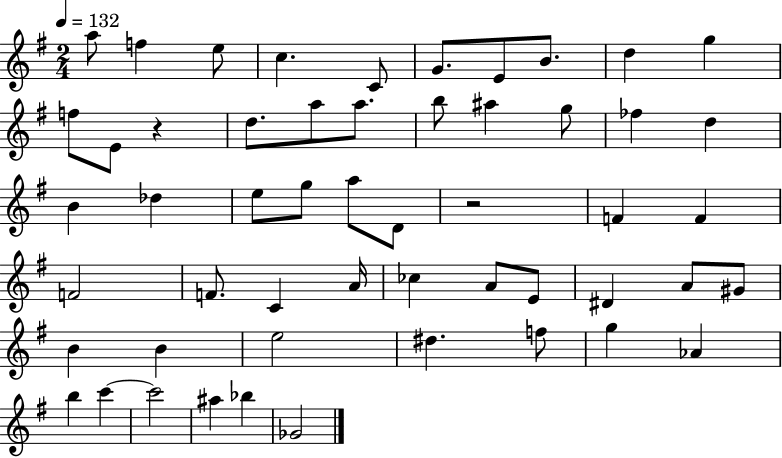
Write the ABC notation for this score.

X:1
T:
M:2/4
L:1/8
Q:1/4=132
K:G
a =f2 e | c3 C | G3/2 E B3/2 | d2 g2 |
=f E z2 | d3/2 a a3/2 | b ^a2 g | _f2 d2 |
B2 _d2 | e g a D | z4 | =F2 =F2 |
=F4 | =F3/2 C2 A/2 | _c2 A E | ^D2 A ^G |
B2 B2 | e4 | ^d3 =f | g2 _A2 |
b2 c'2- | c'4 | ^a2 _b2 | _G4 |]